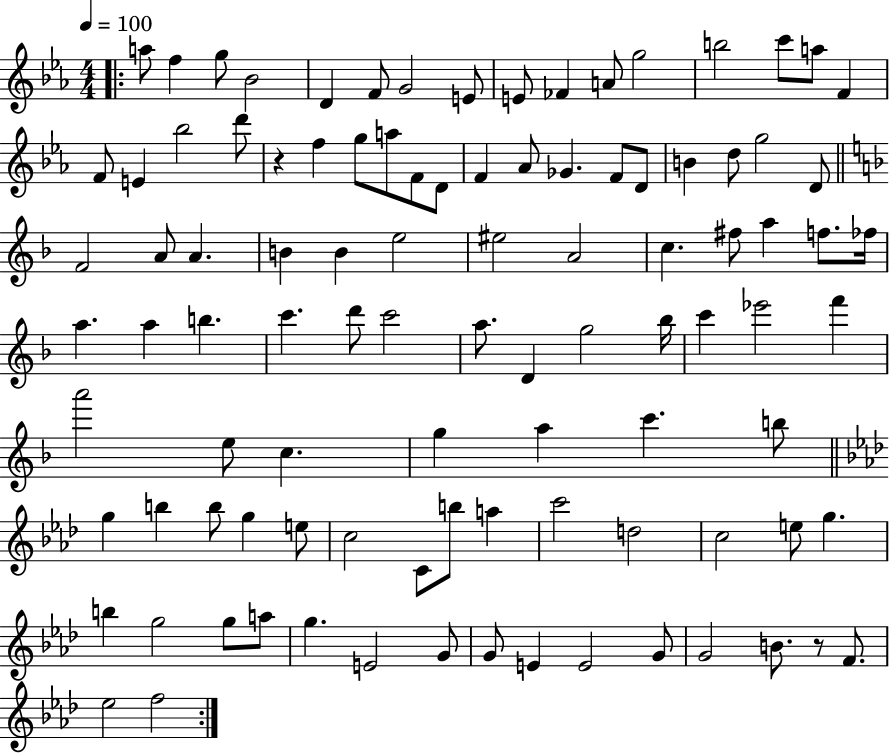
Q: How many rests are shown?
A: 2